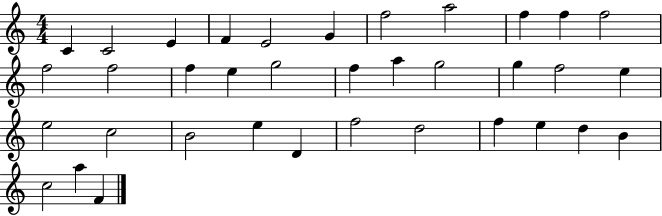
X:1
T:
M:4/4
L:1/8
K:C
C2 C4 E2 | F2 E4 G2 | f4 a4 | f2 f2 f4 |
f4 f4 | f2 e2 g4 | f2 a2 g4 | g2 f4 e2 |
e4 c4 | B4 e2 D2 | f4 d4 | f2 e2 d2 B2 |
c4 a2 F2 |]